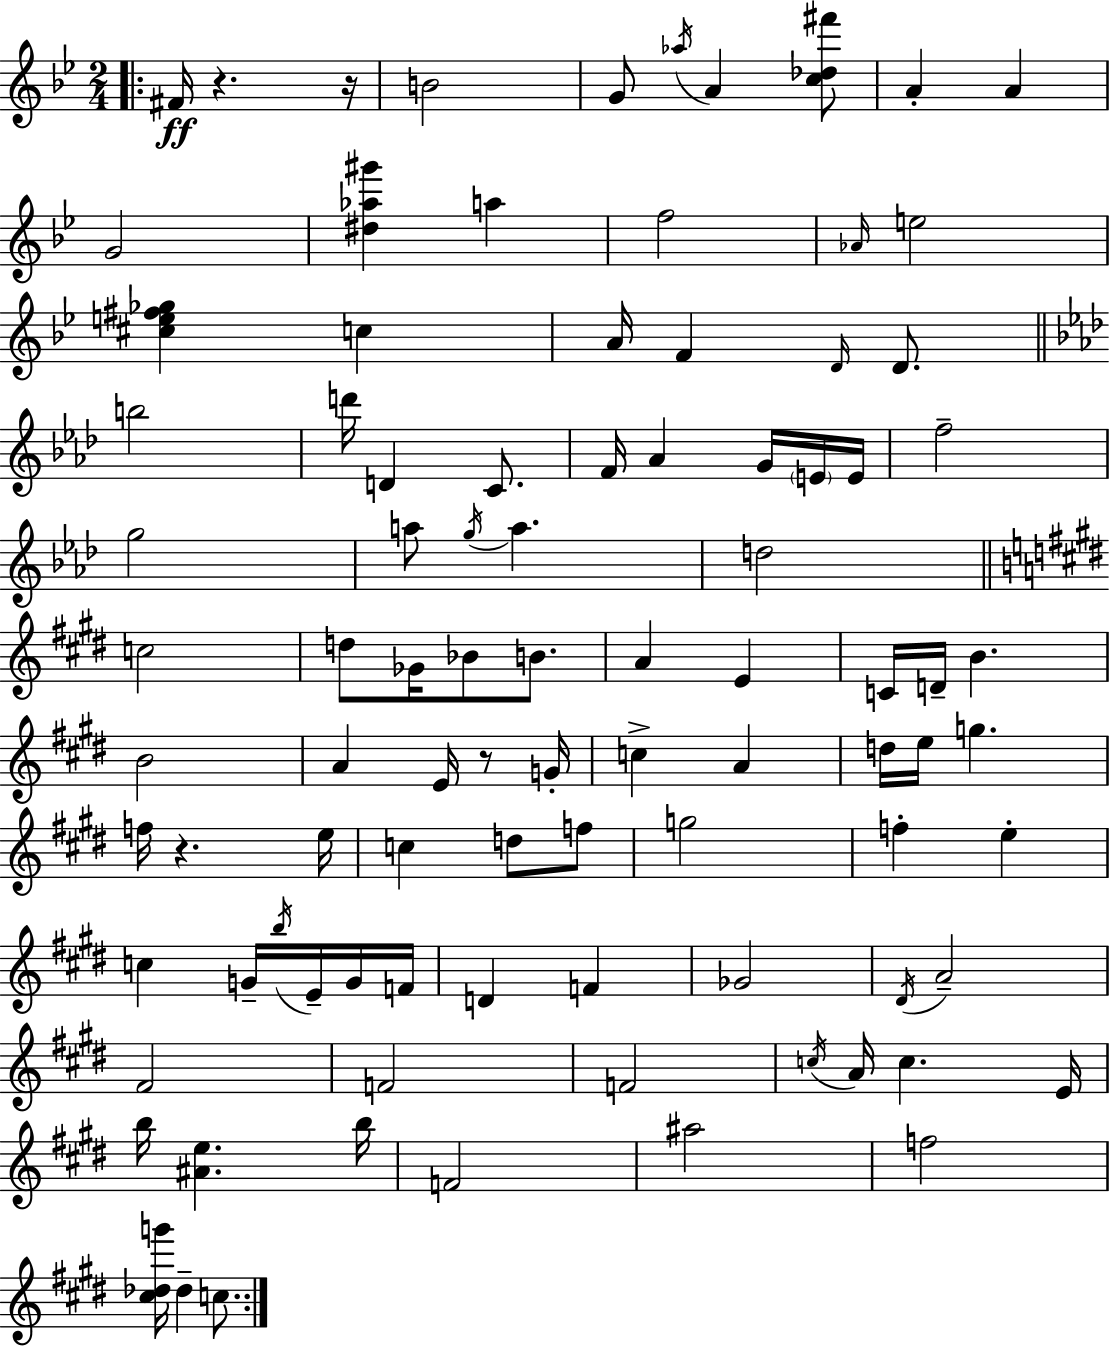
F#4/s R/q. R/s B4/h G4/e {Ab5/s} A4/q [C5,Db5,F#6]/e A4/q A4/q G4/h [D#5,Ab5,G#6]/q A5/q F5/h {Ab4/s} E5/h [C#5,E5,F#5,Gb5]/q C5/q A4/s F4/q {D4/s} D4/e. B5/h D6/s D4/q C4/e. F4/s Ab4/q G4/s E4/s E4/s F5/h G5/h A5/e {G5/s} A5/q. D5/h C5/h D5/e Gb4/s Bb4/e B4/e. A4/q E4/q C4/s D4/s B4/q. B4/h A4/q E4/s R/e G4/s C5/q A4/q D5/s E5/s G5/q. F5/s R/q. E5/s C5/q D5/e F5/e G5/h F5/q E5/q C5/q G4/s {B5/s} E4/s G4/s F4/s D4/q F4/q Gb4/h {D#4/s} A4/h F#4/h F4/h F4/h {C5/s} A4/s C5/q. E4/s B5/s [A#4,E5]/q. B5/s F4/h A#5/h F5/h [C#5,Db5,G6]/s Db5/q C5/e.